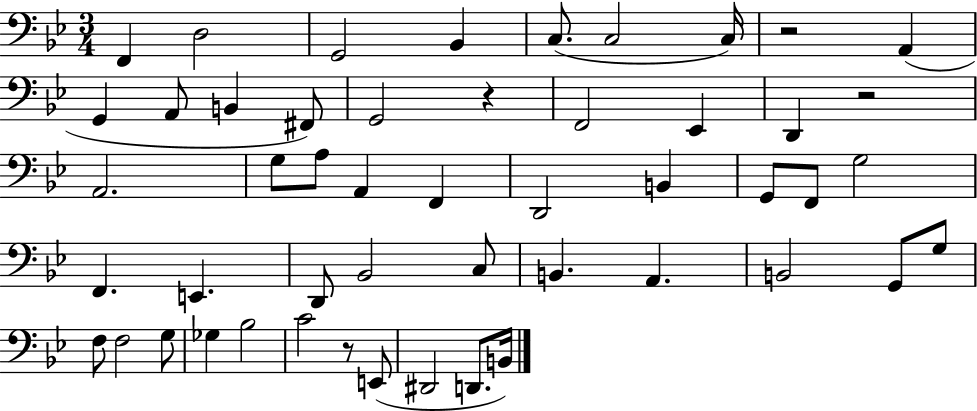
F2/q D3/h G2/h Bb2/q C3/e. C3/h C3/s R/h A2/q G2/q A2/e B2/q F#2/e G2/h R/q F2/h Eb2/q D2/q R/h A2/h. G3/e A3/e A2/q F2/q D2/h B2/q G2/e F2/e G3/h F2/q. E2/q. D2/e Bb2/h C3/e B2/q. A2/q. B2/h G2/e G3/e F3/e F3/h G3/e Gb3/q Bb3/h C4/h R/e E2/e D#2/h D2/e. B2/s